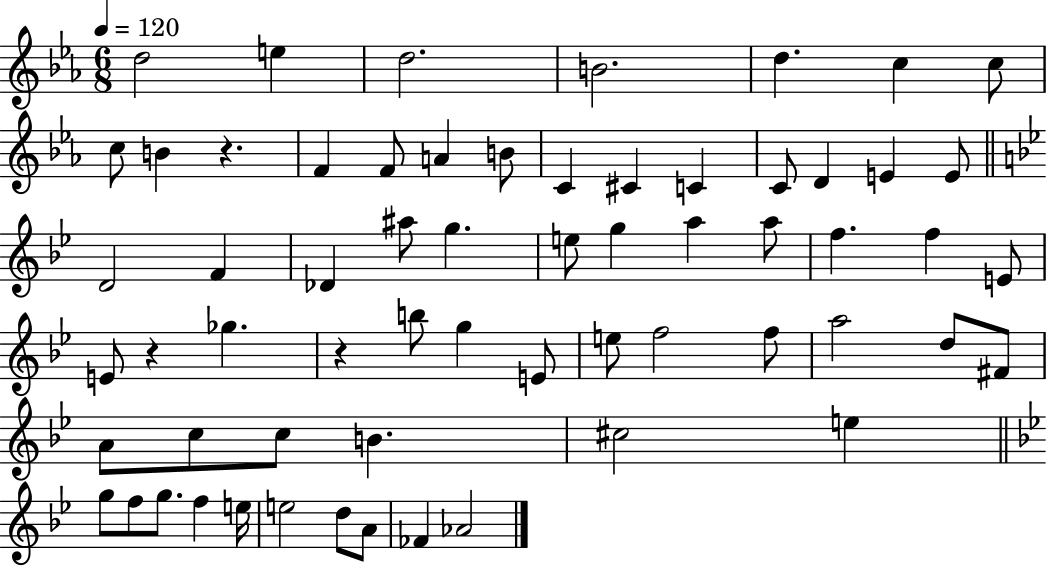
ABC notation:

X:1
T:
M:6/8
L:1/8
Q:1/4=120
K:Eb
d4 =e2 | d6 | =B6 | d3 c2 c |
c =B2 z3 | F2 F =A2 =B | C2 ^C2 =C2 | C D2 =E2 =E ||
K:Gm
D4 F2 | _D2 ^a g3 | =e g2 a2 a | f3 f2 =E |
=E z2 _g3 | z2 =b g2 =E | =e f4 f | a4 d ^F |
A c c =B3 | ^c4 =e2 ||
K:Gm
g f g3/2 f2 =e/2 | =e4 d A | _F2 _A4 |]